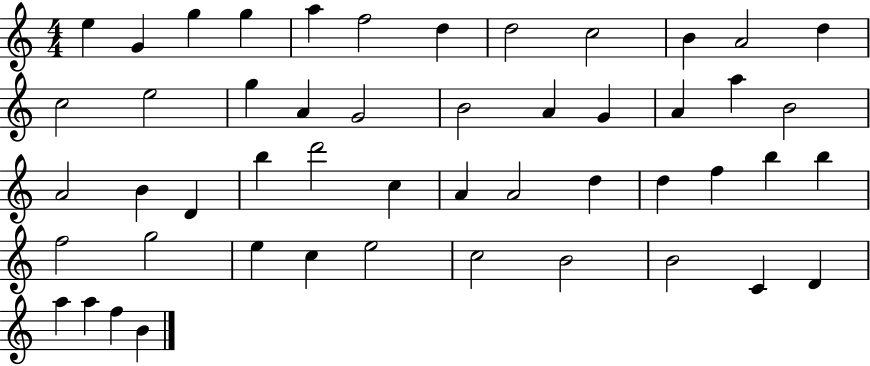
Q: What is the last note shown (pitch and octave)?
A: B4